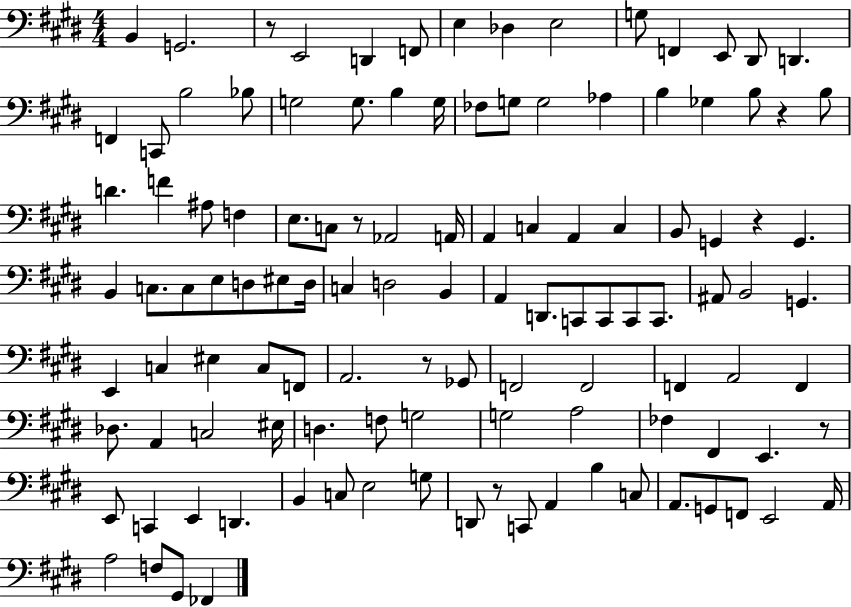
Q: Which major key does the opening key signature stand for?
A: E major